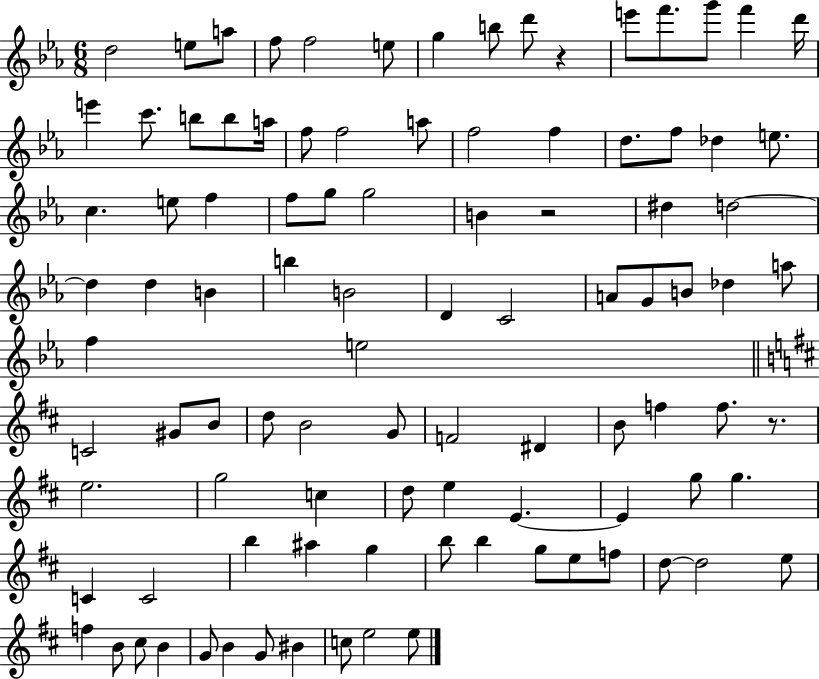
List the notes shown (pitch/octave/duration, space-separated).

D5/h E5/e A5/e F5/e F5/h E5/e G5/q B5/e D6/e R/q E6/e F6/e. G6/e F6/q D6/s E6/q C6/e. B5/e B5/e A5/s F5/e F5/h A5/e F5/h F5/q D5/e. F5/e Db5/q E5/e. C5/q. E5/e F5/q F5/e G5/e G5/h B4/q R/h D#5/q D5/h D5/q D5/q B4/q B5/q B4/h D4/q C4/h A4/e G4/e B4/e Db5/q A5/e F5/q E5/h C4/h G#4/e B4/e D5/e B4/h G4/e F4/h D#4/q B4/e F5/q F5/e. R/e. E5/h. G5/h C5/q D5/e E5/q E4/q. E4/q G5/e G5/q. C4/q C4/h B5/q A#5/q G5/q B5/e B5/q G5/e E5/e F5/e D5/e D5/h E5/e F5/q B4/e C#5/e B4/q G4/e B4/q G4/e B#4/q C5/e E5/h E5/e